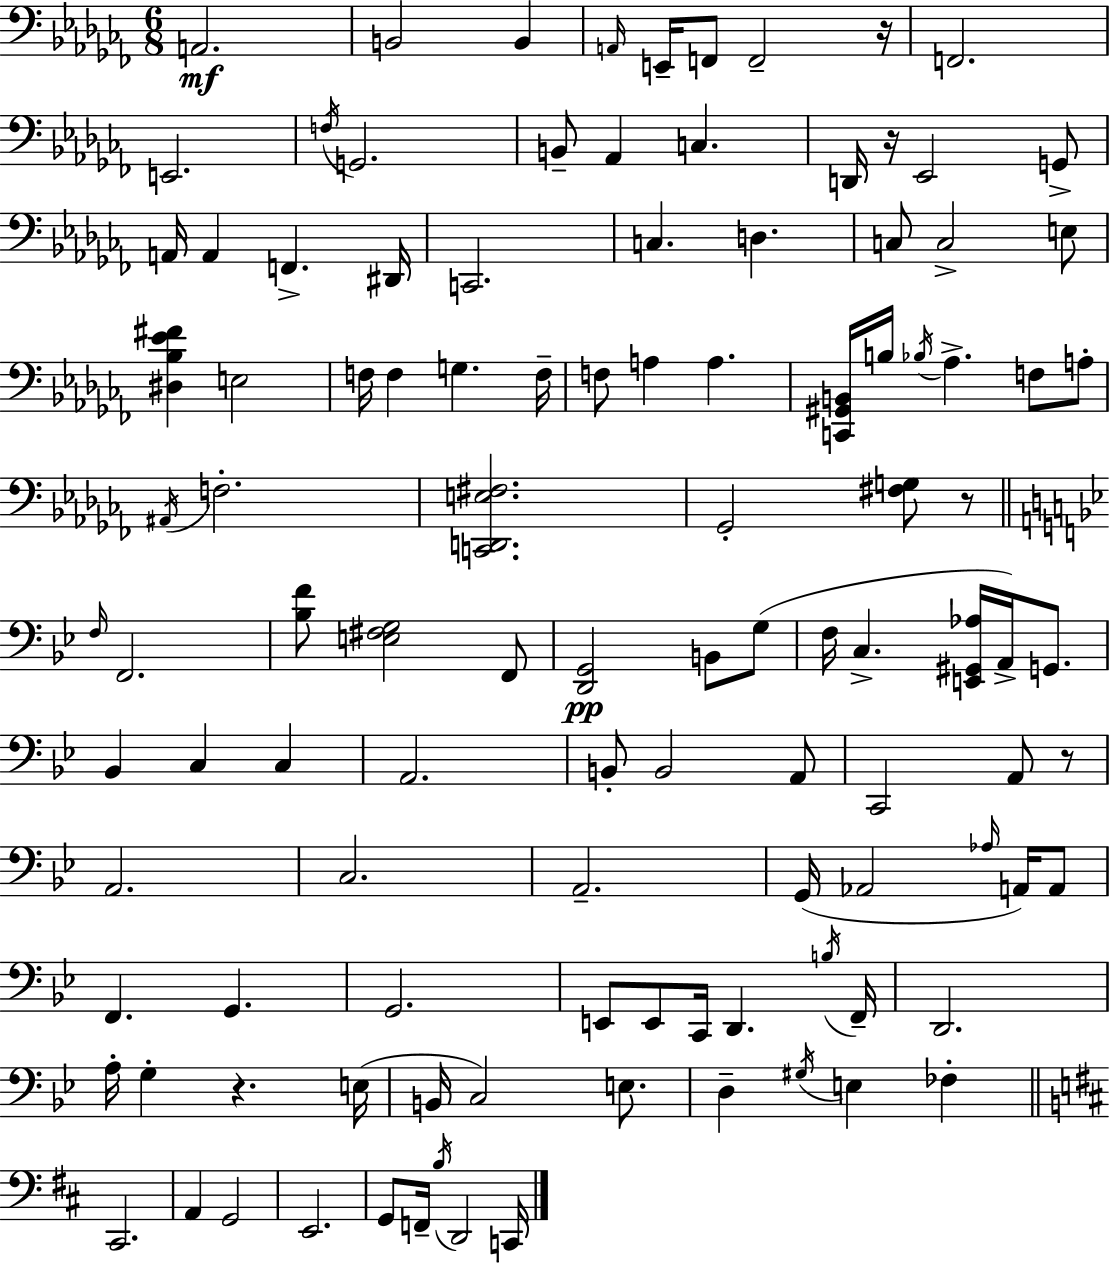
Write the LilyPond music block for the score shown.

{
  \clef bass
  \numericTimeSignature
  \time 6/8
  \key aes \minor
  a,2.\mf | b,2 b,4 | \grace { a,16 } e,16-- f,8 f,2-- r16 | f,2. | \break e,2. | \acciaccatura { f16 } g,2. | b,8-- aes,4 c4. | d,16 r16 ees,2 g,8-> | \break a,16 a,4 f,4.-> dis,16 | c,2. | c4. d4. | c8 c2-> e8 | \break <dis bes ees' fis'>4 e2 | f16 f4 g4. f16-- | f8 a4 a4. | <c, gis, b,>16 b16 \acciaccatura { bes16 } aes4.-> f8 a8-. | \break \acciaccatura { ais,16 } f2.-. | <c, d, e fis>2. | ges,2-. <fis g>8 r8 | \bar "||" \break \key g \minor \grace { f16 } f,2. | <bes f'>8 <e fis g>2 f,8 | <d, g,>2\pp b,8 g8( | f16 c4.-> <e, gis, aes>16 a,16->) g,8. | \break bes,4 c4 c4 | a,2. | b,8-. b,2 a,8 | c,2 a,8 r8 | \break a,2. | c2. | a,2.-- | g,16( aes,2 \grace { aes16 }) a,16 a,8 | \break f,4. g,4. | g,2. | e,8 e,8 c,16 d,4. \acciaccatura { b16 } f,16-- | d,2. | \break a16-. g4-. r4. e16( | b,16 c2) e8. | d4-- \acciaccatura { gis16 } e4 fes4-. | \bar "||" \break \key d \major cis,2. | a,4 g,2 | e,2. | g,8 f,16-- \acciaccatura { b16 } d,2 c,16 | \break \bar "|."
}